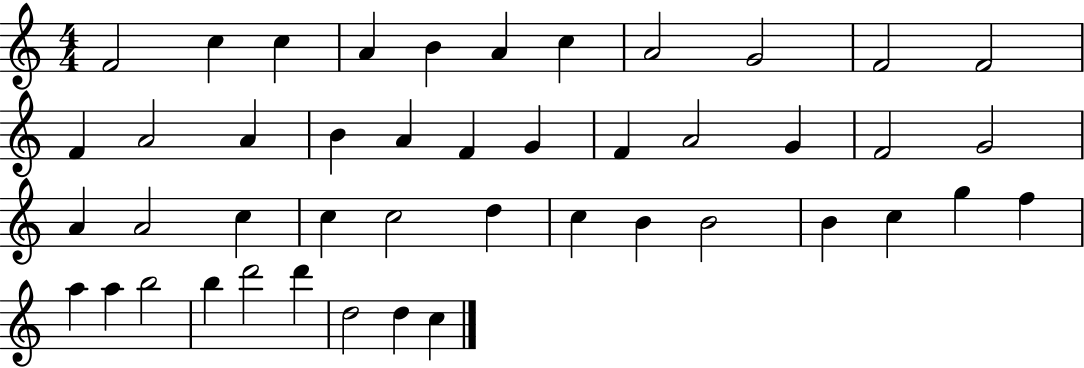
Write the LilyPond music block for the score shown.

{
  \clef treble
  \numericTimeSignature
  \time 4/4
  \key c \major
  f'2 c''4 c''4 | a'4 b'4 a'4 c''4 | a'2 g'2 | f'2 f'2 | \break f'4 a'2 a'4 | b'4 a'4 f'4 g'4 | f'4 a'2 g'4 | f'2 g'2 | \break a'4 a'2 c''4 | c''4 c''2 d''4 | c''4 b'4 b'2 | b'4 c''4 g''4 f''4 | \break a''4 a''4 b''2 | b''4 d'''2 d'''4 | d''2 d''4 c''4 | \bar "|."
}